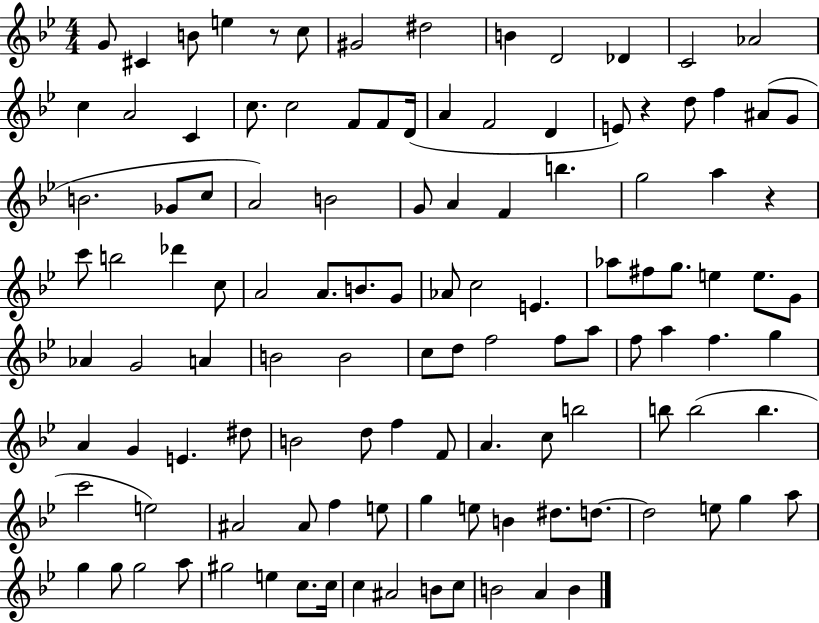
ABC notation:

X:1
T:
M:4/4
L:1/8
K:Bb
G ^C2 =B =e2 z =c | ^G4 ^d4 | =B2 D4 _D2 | C4 _A4 |
c2 A4 C2 | c3/2 c4 F F (D/2 | A2 F4 D2 | =E) z2 d f2 (^A G |
=B6 _G c | A4) =B4 | G A2 F2 =b3 | g4 a2 z2 |
c' =b4 _d'2 c | A4 A3/2 =B3/2 G | _A c4 =E3 | _a ^f g3/2 =e2 =e3/2 G |
_A2 G4 =A2 | =B4 =B4 | c d f4 f a | f a2 f3 g2 |
A2 G2 =E3 ^d | =B4 d f2 F | A3 c =b4 | =b (=b4 =b3 |
c'4 =e4) | ^A4 ^A f2 =e | g2 =e =B2 ^d3/2 =d3/2- | d4 =e g2 a |
g2 g g4 a | ^g4 =e2 c3/2 c/2 | c2 ^A4 =B c | =B4 A2 =B2 |]